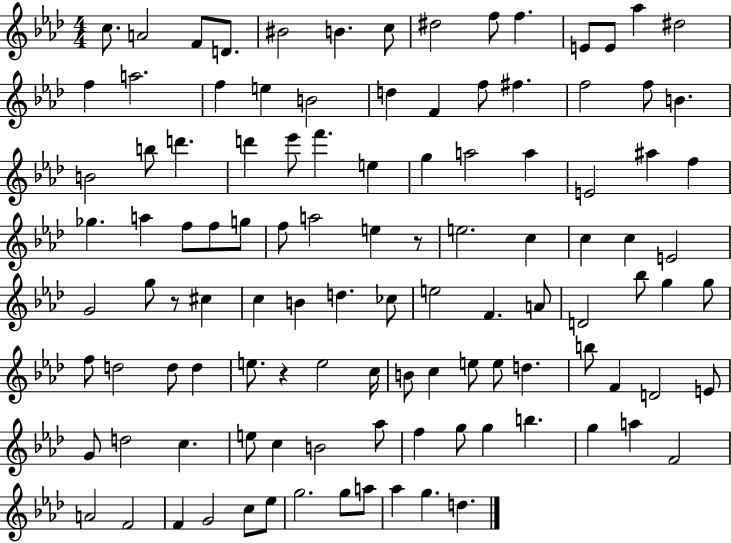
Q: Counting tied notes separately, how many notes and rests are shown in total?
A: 111